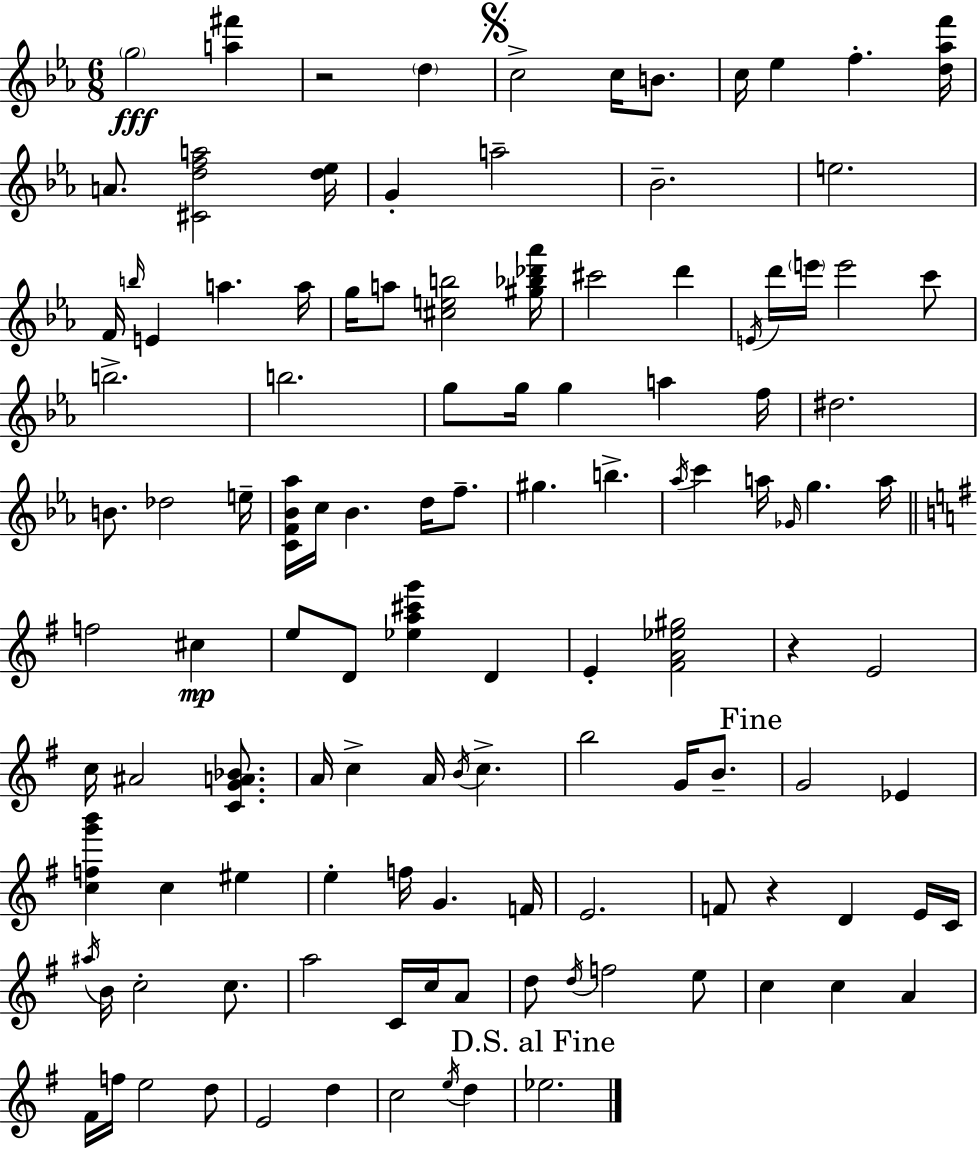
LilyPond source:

{
  \clef treble
  \numericTimeSignature
  \time 6/8
  \key c \minor
  \parenthesize g''2\fff <a'' fis'''>4 | r2 \parenthesize d''4 | \mark \markup { \musicglyph "scripts.segno" } c''2-> c''16 b'8. | c''16 ees''4 f''4.-. <d'' aes'' f'''>16 | \break a'8. <cis' d'' f'' a''>2 <d'' ees''>16 | g'4-. a''2-- | bes'2.-- | e''2. | \break f'16 \grace { b''16 } e'4 a''4. a''16 | g''16 a''8 <cis'' e'' b''>2 <gis'' bes'' des''' aes'''>16 | cis'''2 d'''4 | \acciaccatura { e'16 } d'''16 \parenthesize e'''16 e'''2 c'''8 | \break b''2.-> | b''2. | g''8 g''16 g''4 a''4 f''16 | dis''2. | \break b'8. des''2 e''16-- | <c' f' bes' aes''>16 c''16 bes'4. d''16 f''8.-- | gis''4. b''4.-> | \acciaccatura { aes''16 } c'''4 a''16 \grace { ges'16 } g''4. a''16 | \break \bar "||" \break \key g \major f''2 cis''4\mp | e''8 d'8 <ees'' a'' cis''' g'''>4 d'4 | e'4-. <fis' a' ees'' gis''>2 | r4 e'2 | \break c''16 ais'2 <c' g' a' bes'>8. | a'16 c''4-> a'16 \acciaccatura { b'16 } c''4.-> | b''2 g'16 b'8.-- | \once \override Score.RehearsalMark.break-visibility = #begin-of-line-invisible \once \override Score.RehearsalMark.self-alignment-X = #RIGHT \mark "Fine" g'2 ees'4 | \break <c'' f'' g''' b'''>4 c''4 eis''4 | e''4-. f''16 g'4. f'16 | e'2. | f'8 r4 d'4 e'16 c'16 | \break \acciaccatura { ais''16 } b'16 c''2-. c''8. | a''2 c'16 c''16 a'8 | d''8 \acciaccatura { d''16 } f''2 e''8 | c''4 c''4 a'4 | \break fis'16 f''16 e''2 d''8 | e'2 d''4 | c''2 \acciaccatura { e''16 } d''4 | ees''2. | \break \once \override Score.RehearsalMark.break-visibility = #begin-of-line-invisible \once \override Score.RehearsalMark.self-alignment-X = #RIGHT \mark "D.S. al Fine" \bar "|."
}